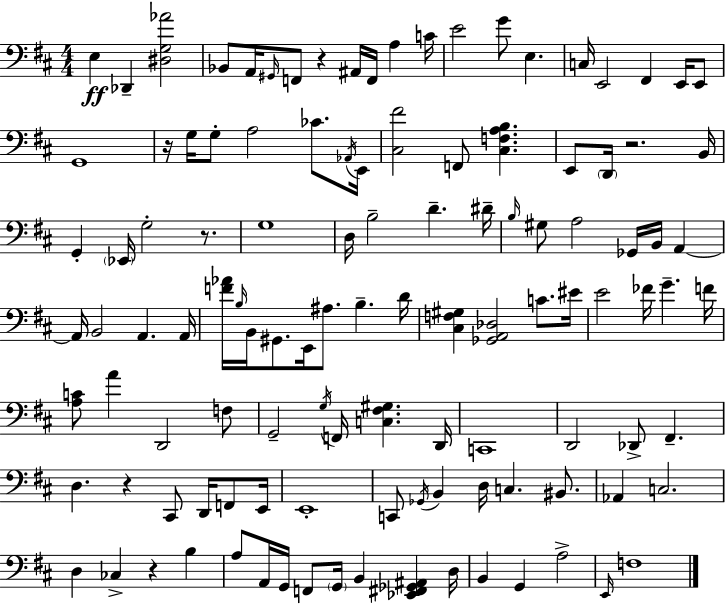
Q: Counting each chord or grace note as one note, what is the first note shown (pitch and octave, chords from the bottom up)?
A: E3